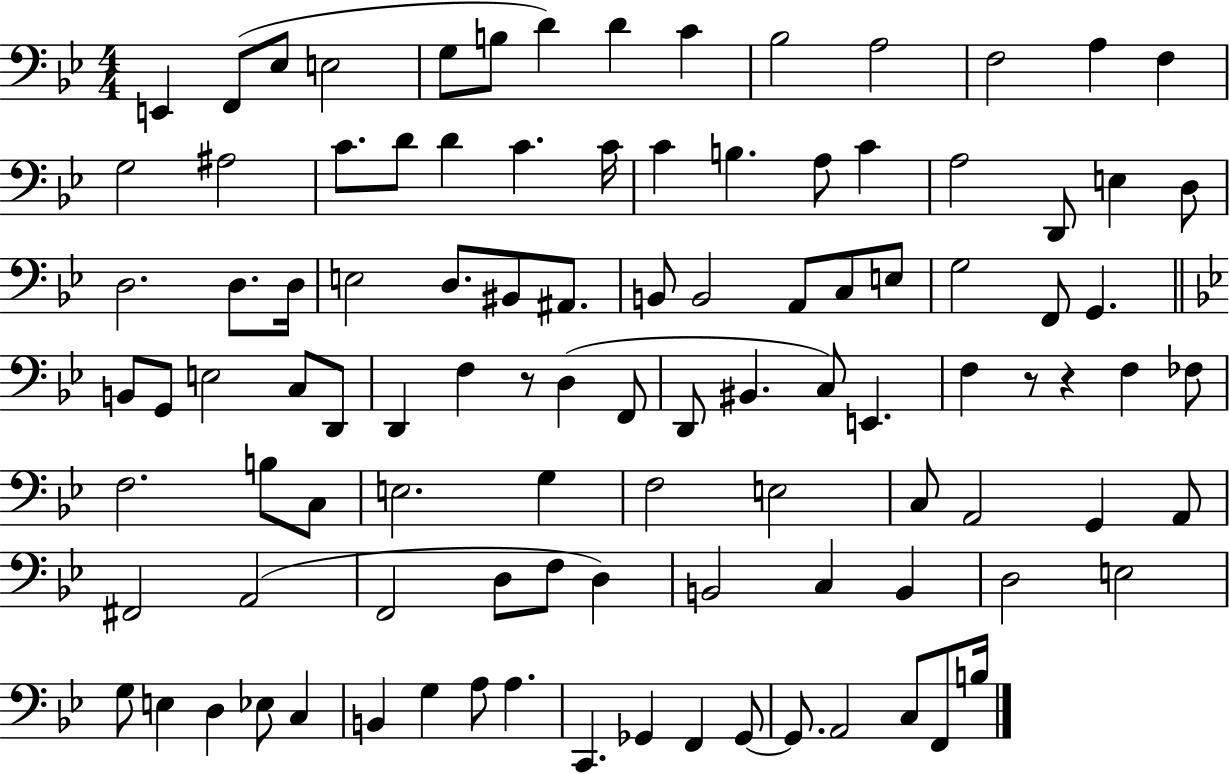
{
  \clef bass
  \numericTimeSignature
  \time 4/4
  \key bes \major
  e,4 f,8( ees8 e2 | g8 b8 d'4) d'4 c'4 | bes2 a2 | f2 a4 f4 | \break g2 ais2 | c'8. d'8 d'4 c'4. c'16 | c'4 b4. a8 c'4 | a2 d,8 e4 d8 | \break d2. d8. d16 | e2 d8. bis,8 ais,8. | b,8 b,2 a,8 c8 e8 | g2 f,8 g,4. | \break \bar "||" \break \key bes \major b,8 g,8 e2 c8 d,8 | d,4 f4 r8 d4( f,8 | d,8 bis,4. c8) e,4. | f4 r8 r4 f4 fes8 | \break f2. b8 c8 | e2. g4 | f2 e2 | c8 a,2 g,4 a,8 | \break fis,2 a,2( | f,2 d8 f8 d4) | b,2 c4 b,4 | d2 e2 | \break g8 e4 d4 ees8 c4 | b,4 g4 a8 a4. | c,4. ges,4 f,4 ges,8~ | ges,8. a,2 c8 f,8 b16 | \break \bar "|."
}